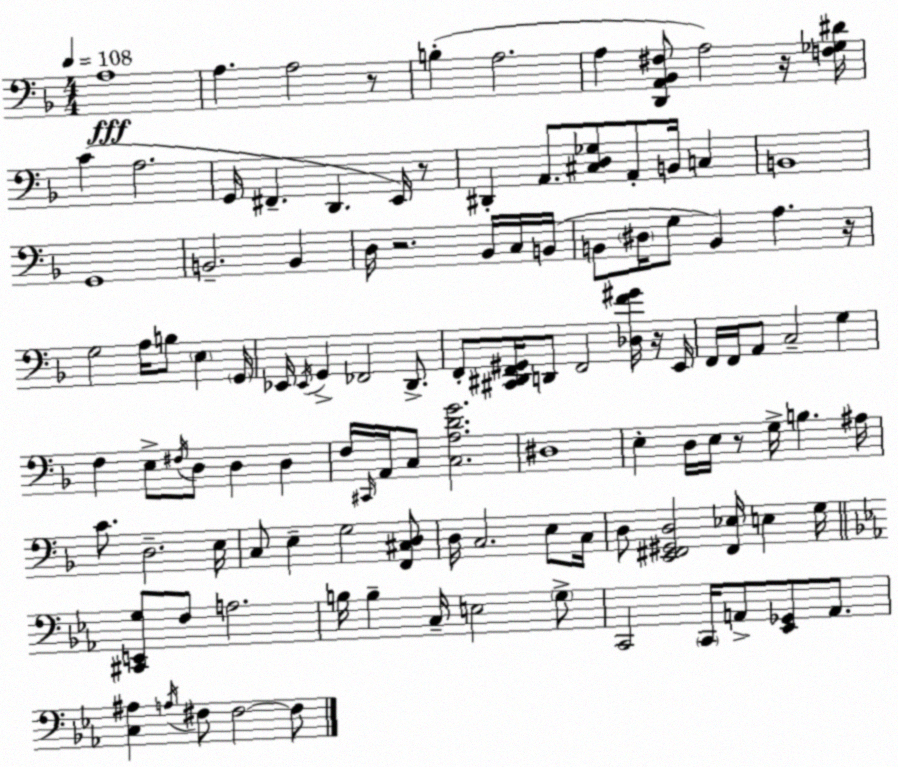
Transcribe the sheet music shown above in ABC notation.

X:1
T:
M:4/4
L:1/8
Q:1/4=108
K:Dm clef=bass
!fff!A,8 | A,3 A,4 z | (.=B,2 A,6 | A,2 [D,,A,,B,,^F,] A,4) z/2 [=F,_G,^D]/2 |
(C2 A,6 | G,,/2 !tenuto!^F,,3 D,,3 E,,/2) z | .^D,,2 A,,3/2 [^C,=D,_G,] .A,, =B,,/2 =C,2 | =B,,8 |
G,,8 | !tenuto!=B,,6 =B,,2 | D,/2 z6 B,,/2 C,/2 (=B,,/2 | =B,, ^D,/2 G, =B,,2) A,3 z/2 |
G,4 A,/2 =B, E,2 G,,/2 | _E,,/2 {/_E,,/2} !accent!G,,2 _F,,4 !accent!D,,3/2 | .F,, [^C,,^D,,F,,^G,,]/2 =D,, F,,4 [_D,F^G]/2 z/2 E,,/2 | F,,/2 F,,/2 A,, !tenuto!C,4 G,2 |
F,2 !accent!E, {/^F,/2} D, D,2 D,2 | F,/2 {^C,,/2} A,,/2 =C, [=C,A,DG]6 | ^D,8 | .E,2 D,/2 E,/2 z !accent!G,/2 =B,3 ^A,/2 |
C3/2 !tenuto!D,6 E,/2 | C, !tenuto!E,2 G,4 [F,,^C,D,] | D,/2 C,6 E, C,/2 | D, [E,,^F,,^G,,D,]4 [^F,,_E,]/2 =E,2 =G,/2 ||
K:Eb clef=bass
[^C,,=E,,G,] F, =A,6 | =B,/2 !tenuto!=B,2 !tenuto!C,/2 =E,4 !accent!G, | C,,4 C,,/2 !accent!=A,, [E,,_G,,] =A,,3/2 | [C,^A,]2 {/=A,/2} ^F, ^F,4- ^F, |]